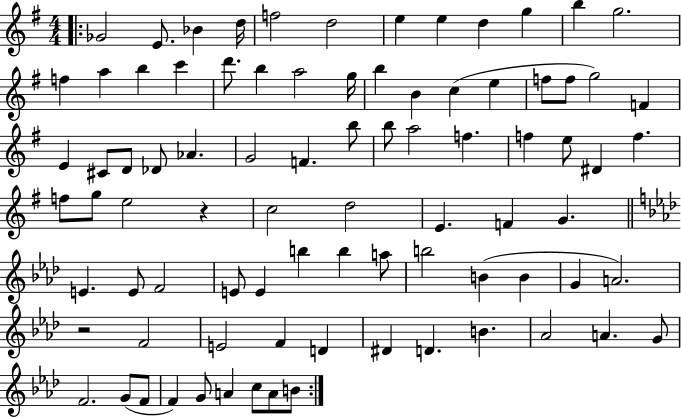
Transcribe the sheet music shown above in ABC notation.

X:1
T:
M:4/4
L:1/8
K:G
|: _G4 E3/2 _B2 d/2 | =f4 d4 | e2 e2 d2 g2 | b2 g6 |
=f2 a2 b2 c'2 | d'3/2 b2 a4 g/2 | b2 B2 (c2 e2 | =f =f g4) =F2 |
E2 ^C D _D _A3 | G4 =F3 b | b a4 =f3 | =f2 e ^D2 =f3 |
=f g e4 z2 | c4 d4 | E3 =F2 G3 ||
K:Ab
=E3 =E F4 | =E =E2 =b2 =b2 =a | =b4 (=B2 =B2 | G2 =A6) |
z4 F4 | =E4 F2 =D2 | ^D2 =D3 =B3 | A4 =A3 G |
F6 (G F | F2) G =A2 c =A =B :|